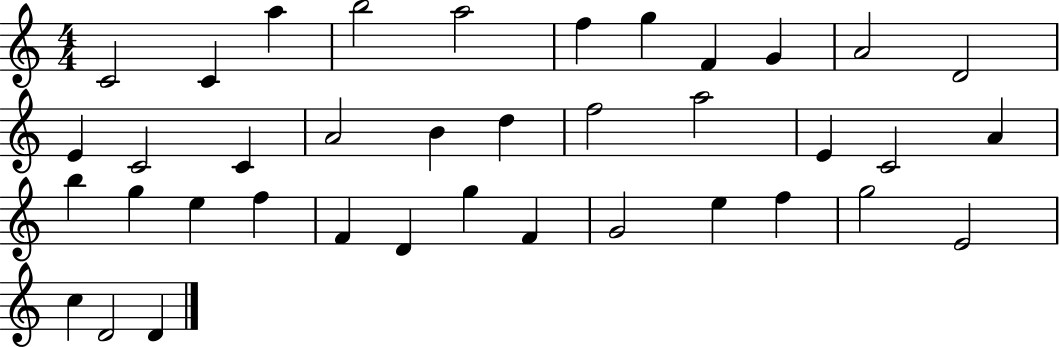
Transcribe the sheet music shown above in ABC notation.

X:1
T:
M:4/4
L:1/8
K:C
C4 C2 a2 | b4 a4 | f2 g2 F2 G2 | A4 D4 |
E2 C4 C2 | A4 B2 d2 | f4 a4 | E2 C4 A2 |
b2 g2 e2 f2 | F2 D2 g2 F2 | G4 e2 f2 | g4 E4 |
c2 D4 D2 |]